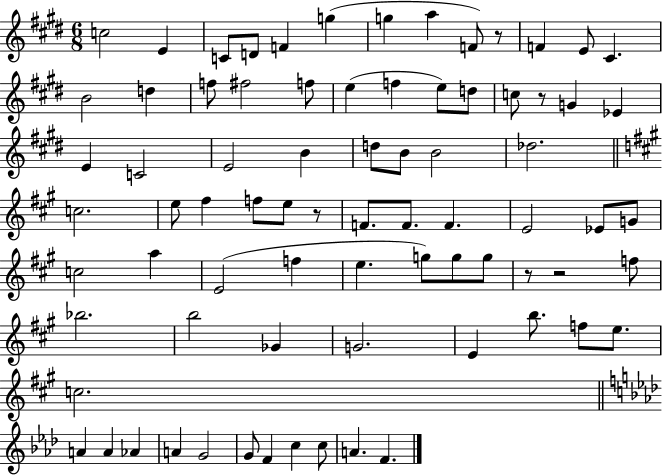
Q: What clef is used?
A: treble